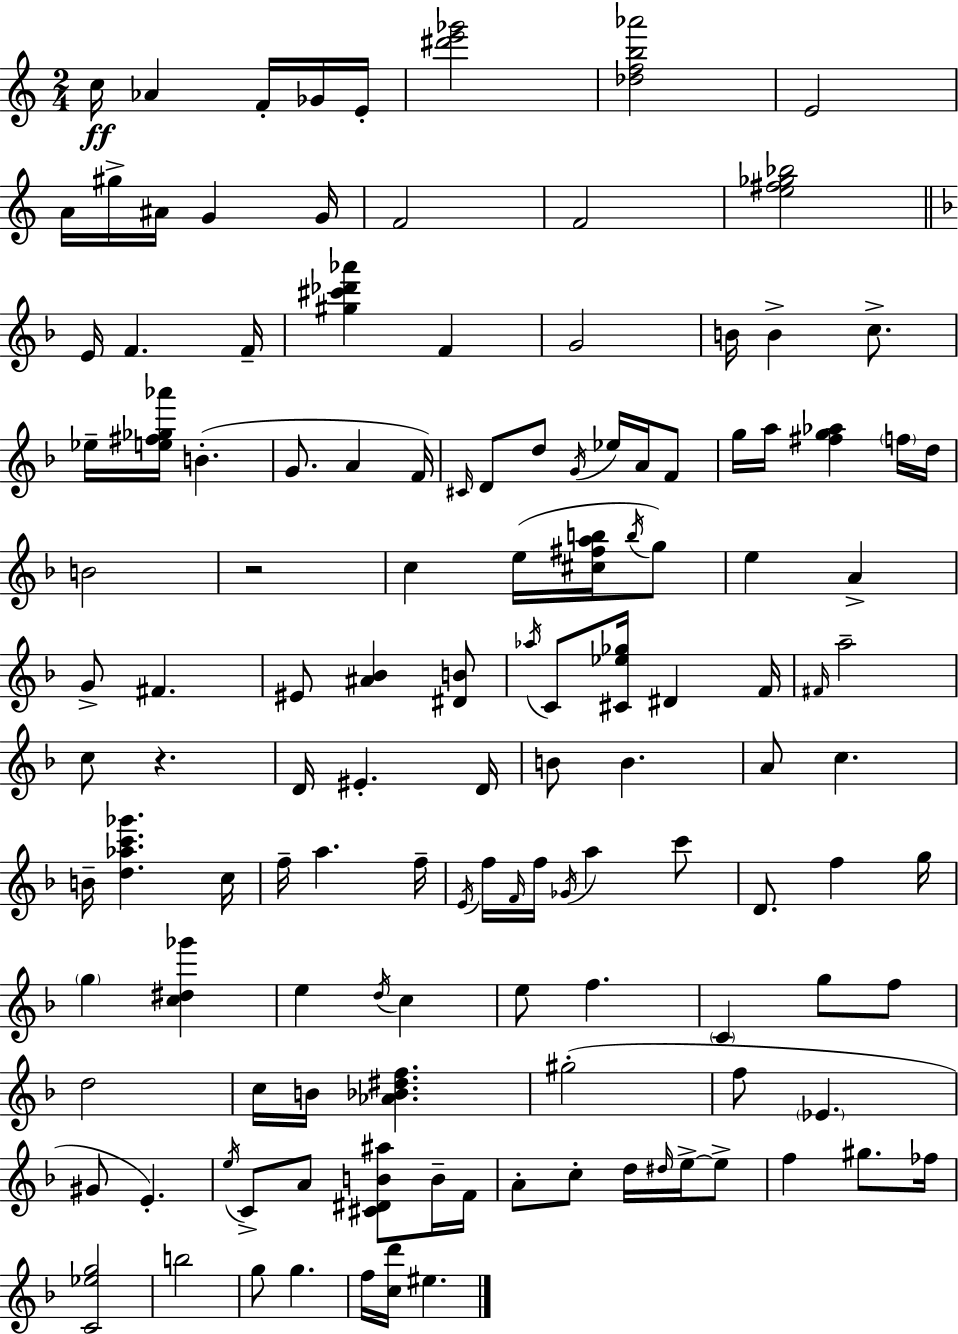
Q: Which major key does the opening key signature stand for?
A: C major